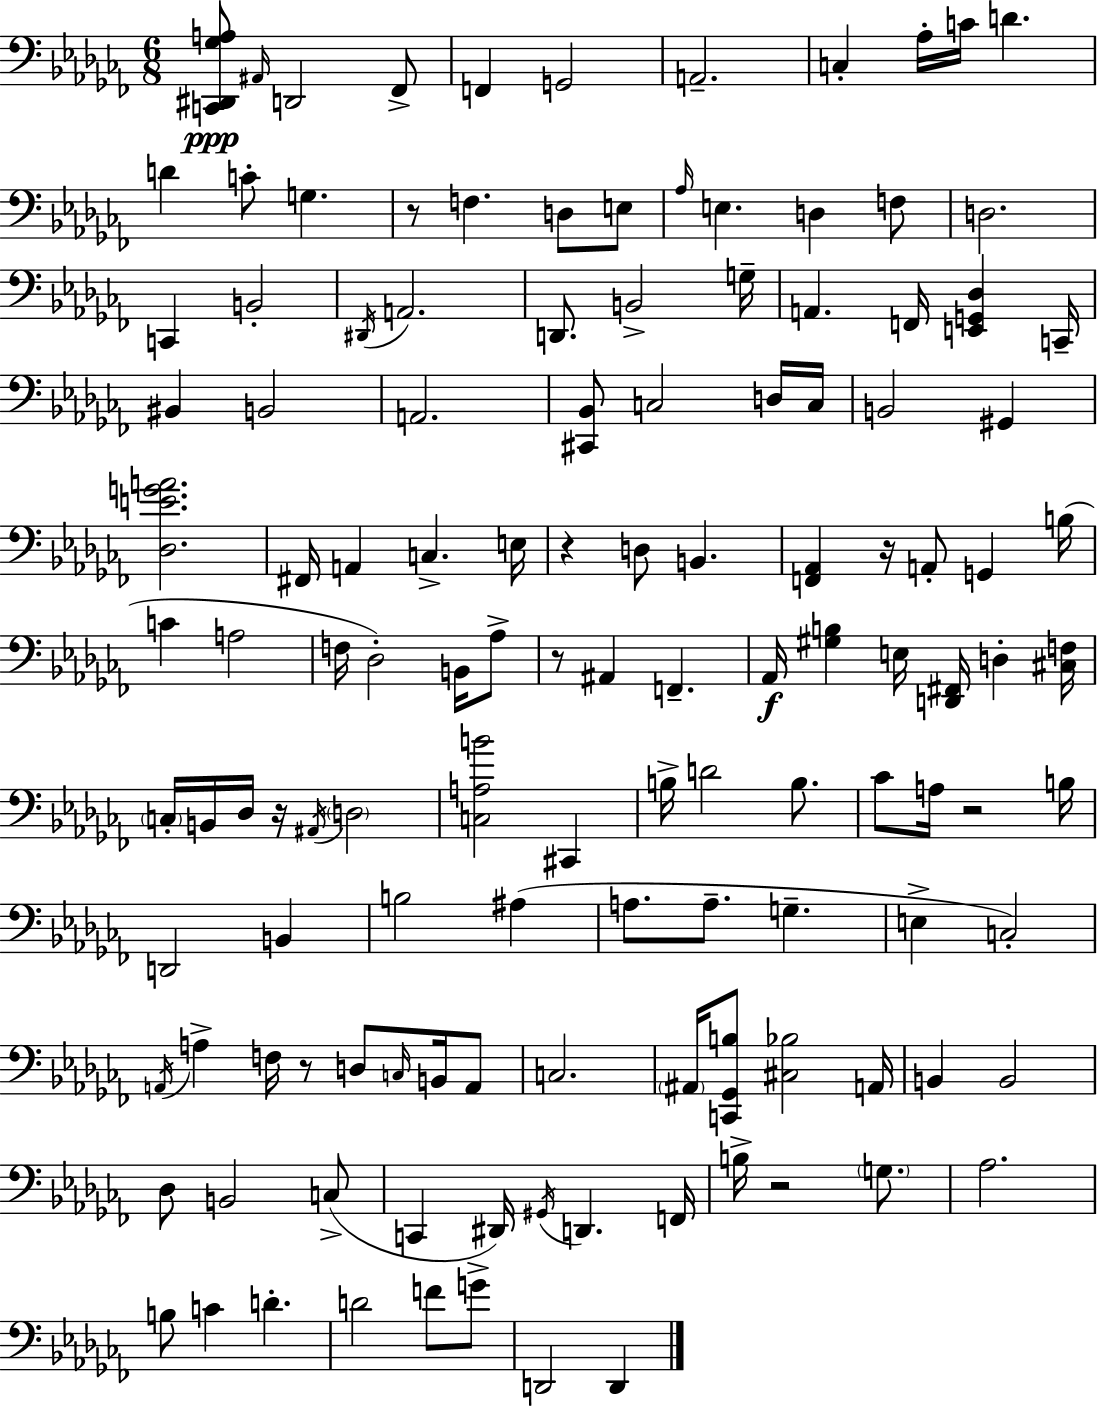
{
  \clef bass
  \numericTimeSignature
  \time 6/8
  \key aes \minor
  <c, dis, ges a>8\ppp \grace { ais,16 } d,2 fes,8-> | f,4 g,2 | a,2.-- | c4-. aes16-. c'16 d'4. | \break d'4 c'8-. g4. | r8 f4. d8 e8 | \grace { aes16 } e4. d4 f8 | d2. | \break c,4 b,2-. | \acciaccatura { dis,16 } a,2. | d,8. b,2-> g16-- | a,4. f,16 <e, g, des>4 c,16-- | \break bis,4 b,2 | a,2. | <cis, bes,>8 c2 d16 c16 | b,2 gis,4 | \break <des e' g' a'>2. | fis,16 a,4 c4.-> e16 | r4 d8 b,4. | <f, aes,>4 r16 a,8-. g,4 b16( | \break c'4 a2 | f16 des2-.) b,16 aes8-> | r8 ais,4 f,4.-- | aes,16\f <gis b>4 e16 <d, fis,>16 d4-. <cis f>16 | \break \parenthesize c16-. b,16 des16 r16 \acciaccatura { ais,16 } \parenthesize d2 | <c a b'>2 cis,4 | b16-> d'2 b8. | ces'8 a16 r2 b16 | \break d,2 b,4 | b2 ais4( | a8. a8.-- g4.-- | e4-> c2-.) | \break \acciaccatura { a,16 } a4-> f16 r8 d8 \grace { c16 } b,16 a,8 | c2. | \parenthesize ais,16 <c, ges, b>8 <cis bes>2 a,16 | b,4 b,2 | \break des8 b,2 c8->( | c,4 dis,16) \acciaccatura { gis,16 } d,4. f,16 | b16-> r2 \parenthesize g8. | aes2. | \break b8 c'4 d'4.-. | d'2 f'8 g'8-> | d,2 d,4 | \bar "|."
}